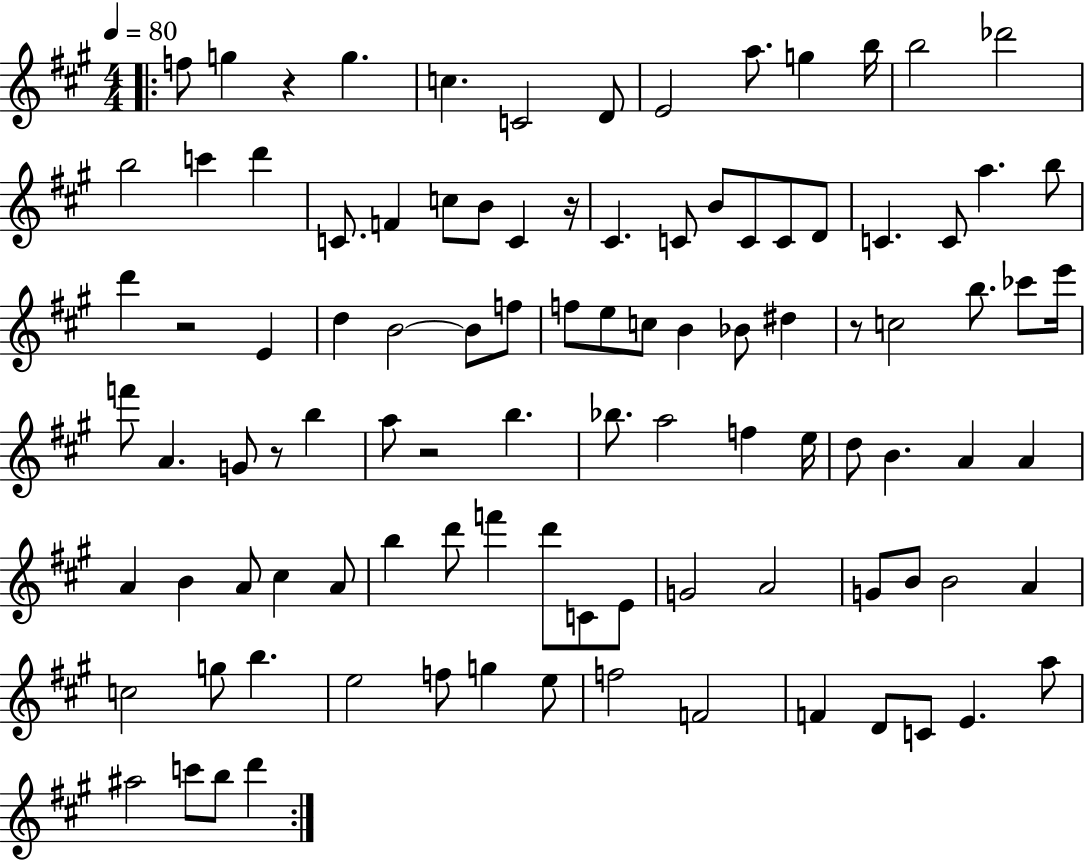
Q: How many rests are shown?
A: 6